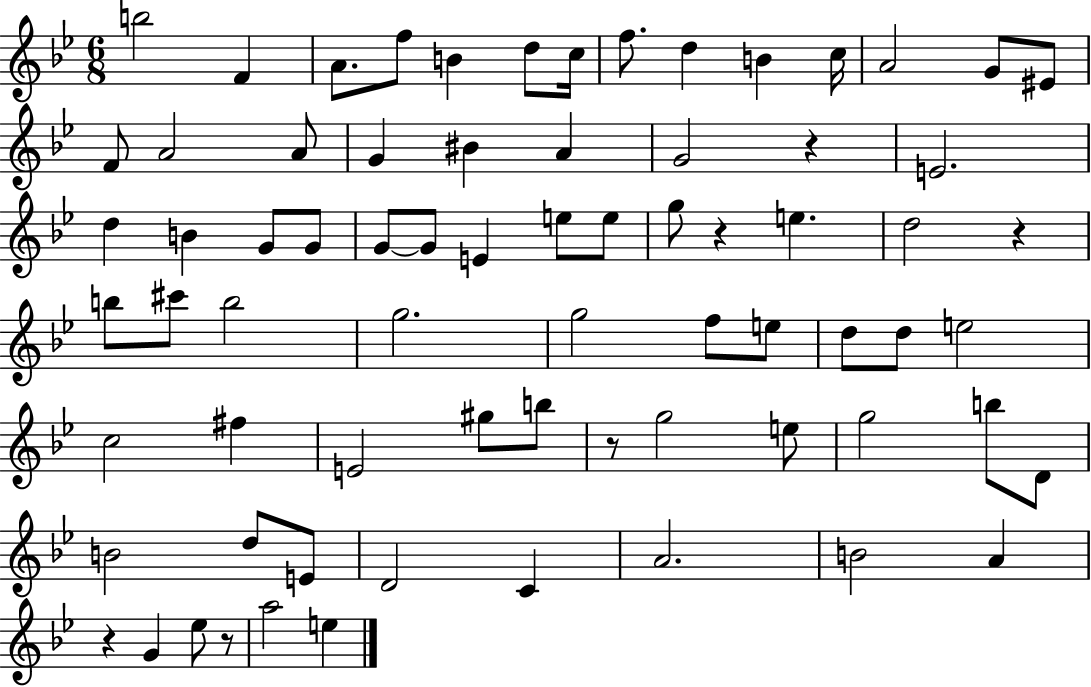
B5/h F4/q A4/e. F5/e B4/q D5/e C5/s F5/e. D5/q B4/q C5/s A4/h G4/e E#4/e F4/e A4/h A4/e G4/q B#4/q A4/q G4/h R/q E4/h. D5/q B4/q G4/e G4/e G4/e G4/e E4/q E5/e E5/e G5/e R/q E5/q. D5/h R/q B5/e C#6/e B5/h G5/h. G5/h F5/e E5/e D5/e D5/e E5/h C5/h F#5/q E4/h G#5/e B5/e R/e G5/h E5/e G5/h B5/e D4/e B4/h D5/e E4/e D4/h C4/q A4/h. B4/h A4/q R/q G4/q Eb5/e R/e A5/h E5/q